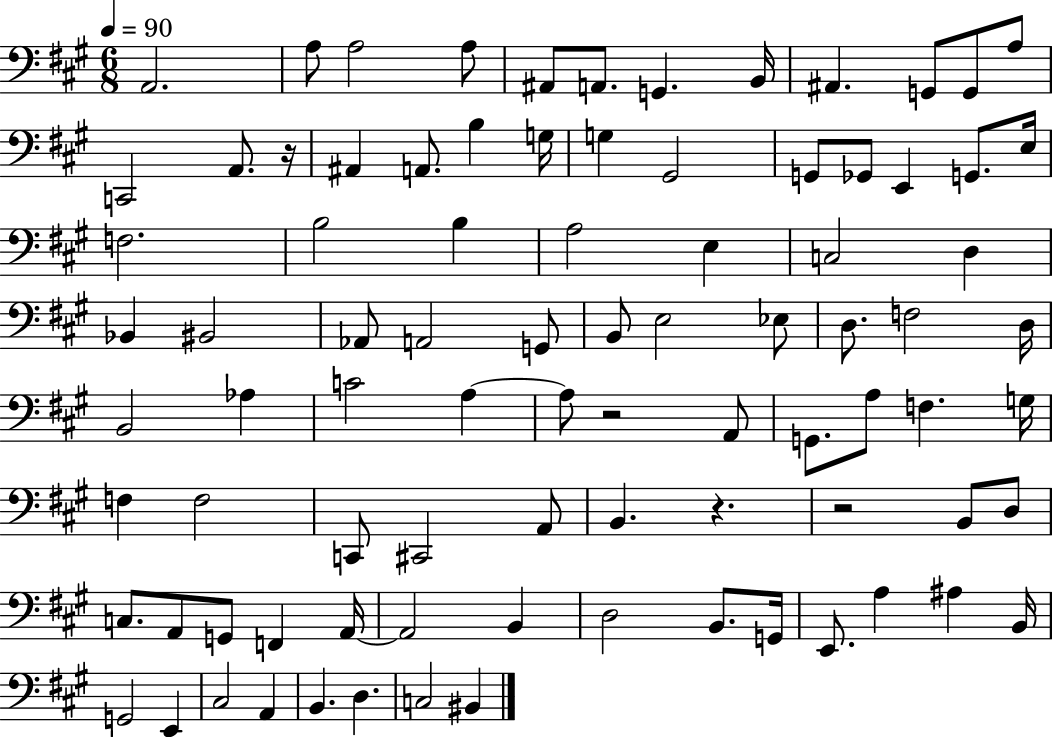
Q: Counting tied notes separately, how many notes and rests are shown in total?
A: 87